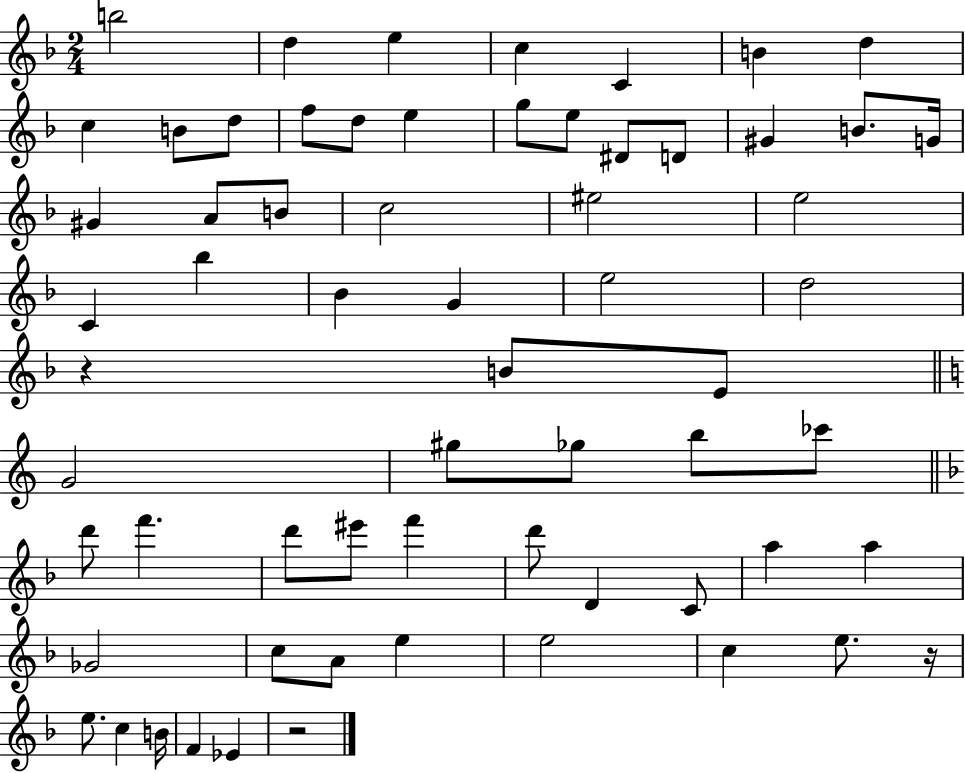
{
  \clef treble
  \numericTimeSignature
  \time 2/4
  \key f \major
  b''2 | d''4 e''4 | c''4 c'4 | b'4 d''4 | \break c''4 b'8 d''8 | f''8 d''8 e''4 | g''8 e''8 dis'8 d'8 | gis'4 b'8. g'16 | \break gis'4 a'8 b'8 | c''2 | eis''2 | e''2 | \break c'4 bes''4 | bes'4 g'4 | e''2 | d''2 | \break r4 b'8 e'8 | \bar "||" \break \key a \minor g'2 | gis''8 ges''8 b''8 ces'''8 | \bar "||" \break \key f \major d'''8 f'''4. | d'''8 eis'''8 f'''4 | d'''8 d'4 c'8 | a''4 a''4 | \break ges'2 | c''8 a'8 e''4 | e''2 | c''4 e''8. r16 | \break e''8. c''4 b'16 | f'4 ees'4 | r2 | \bar "|."
}